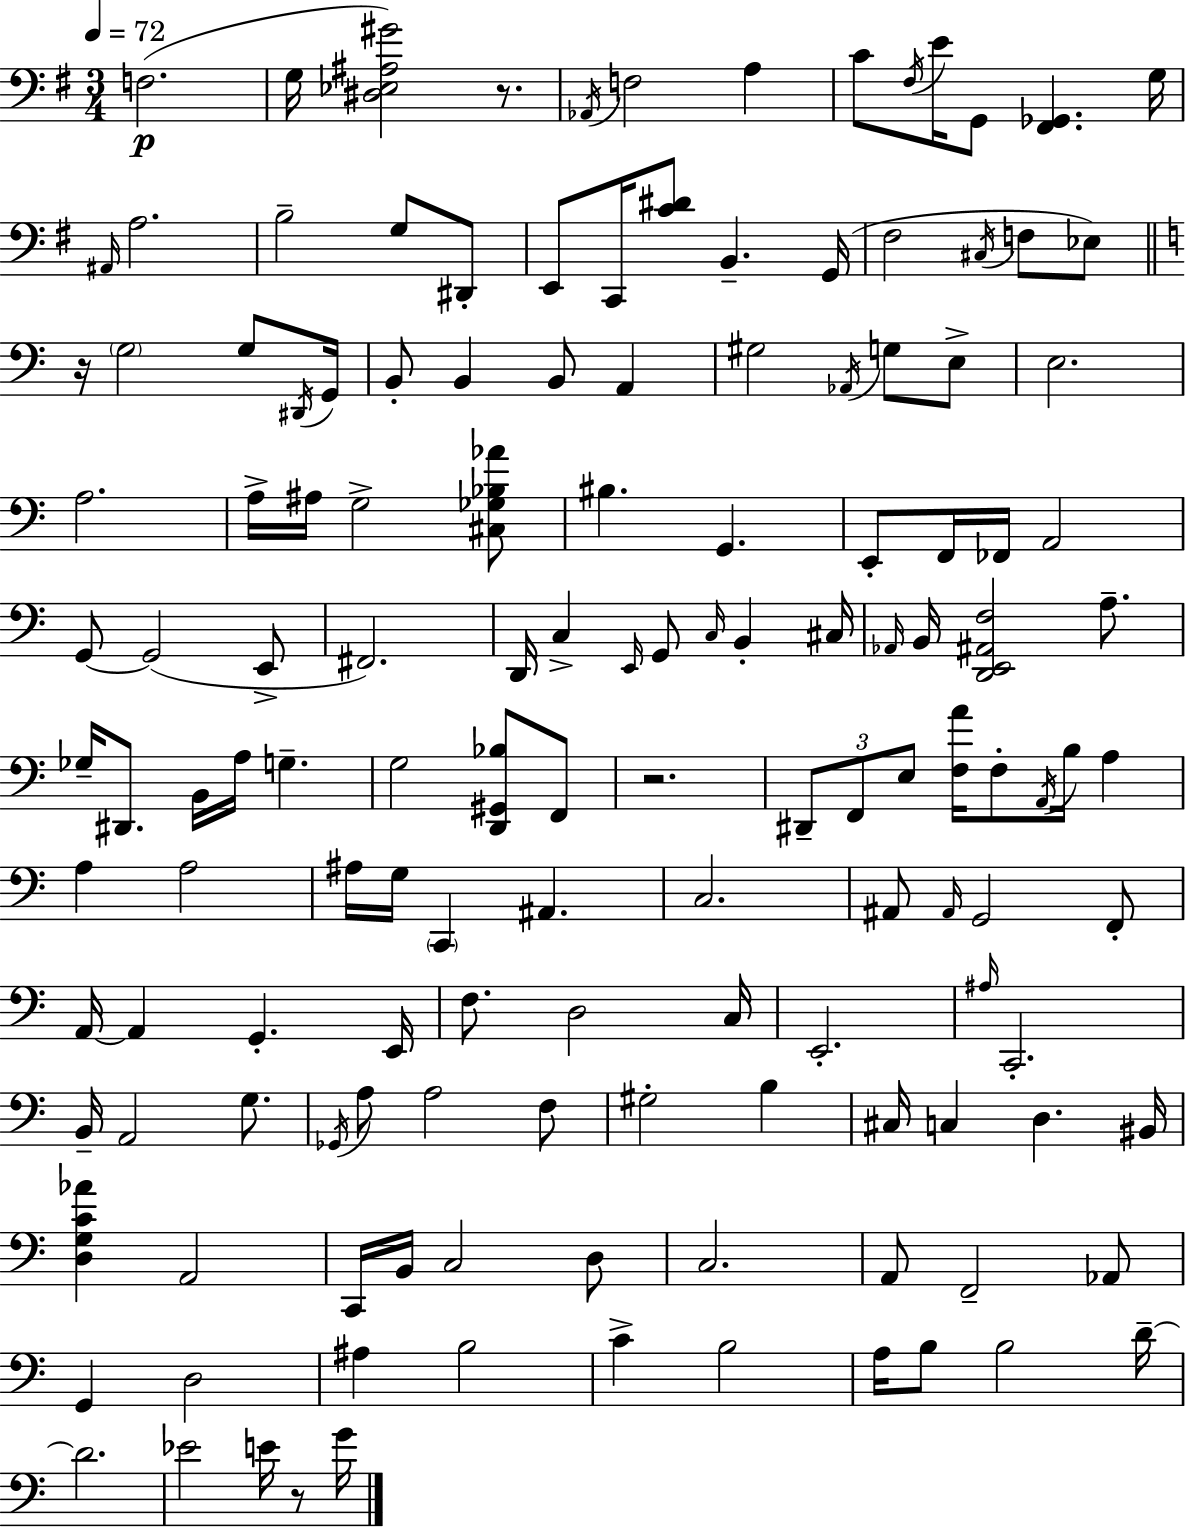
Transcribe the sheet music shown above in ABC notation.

X:1
T:
M:3/4
L:1/8
Q:1/4=72
K:Em clef=bass
(!p!=F,6 | G,/2 [^D,_E,^A,^G]4) z3/2 | {/_A,,/2} =F,4 =A,2 | C {/F,/2} E/2 G,, [F,,_G,,]3 =G,/2 |
{^A,,/2} =A,6 | !tenuto!B,4 G, .^D,, | E,, C,,/2 [C^D] !tenuto!B,,3 (G,,/2 | F,4 {/^C,/2} =F, _E,) ||
K:Am clef=bass
z/2 G,4 G, {/^D,,/2} G,,/2 | .B,, B,,2 B,, A,,2 | ^G,4 {/_A,,/2} =G, !accent!E, | E,6 |
A,6 | !accent!A,/2 ^A,/2 !accent!G,4 [^C,_G,_B,_A] | ^B,3 G,,3 | .E,, F,,/2 _F,,/2 A,,4 |
G,,- (G,,4 !accent!E,, | ^F,,6) | D,,/2 !accent!C,2 {E,,/2} G,, {C,/2} .B,,2 ^C,/2 | {_A,,/2} B,,/2 [D,,E,,^A,,F,]4 !tenuto!=A,3/2 |
!tenuto!_G,/2 ^D,,3/2 B,,/2 A,/2 !tenuto!=G,3 | G,4 [D,,^G,,_B,] F,, | z6 | (3!tenuto!^D,, F,, E, [F,A]/2 .F, {/A,,/2} B,/2 A,2 |
A,2 A,4 | ^A,/2 G,/2 C,,2 ^A,,3 | C,6 | ^A,, {^A,,/2} G,,4 .F,, |
A,,/2- A,,2 .G,,3 E,,/2 | F,3/2 D,4 C,/2 | .E,,6 | {^A,/2} .C,,6 |
!tenuto!B,,/2 A,,4 G,3/2 | {/_G,,/2} A, A,4 F, | .^G,4 B,2 | ^C,/2 =C,2 D,3 ^B,,/2 |
[D,G,C_A]2 =A,,4 | C,,/2 B,,/2 C,4 D, | C,6 | A,, !tenuto!F,,4 _A,, |
G,,2 D,4 | ^A,2 B,4 | !accent!C2 B,4 | A,/2 B, B,4 !tenuto!D/2- |
D6 | _E4 =E/2 z G/2 |]